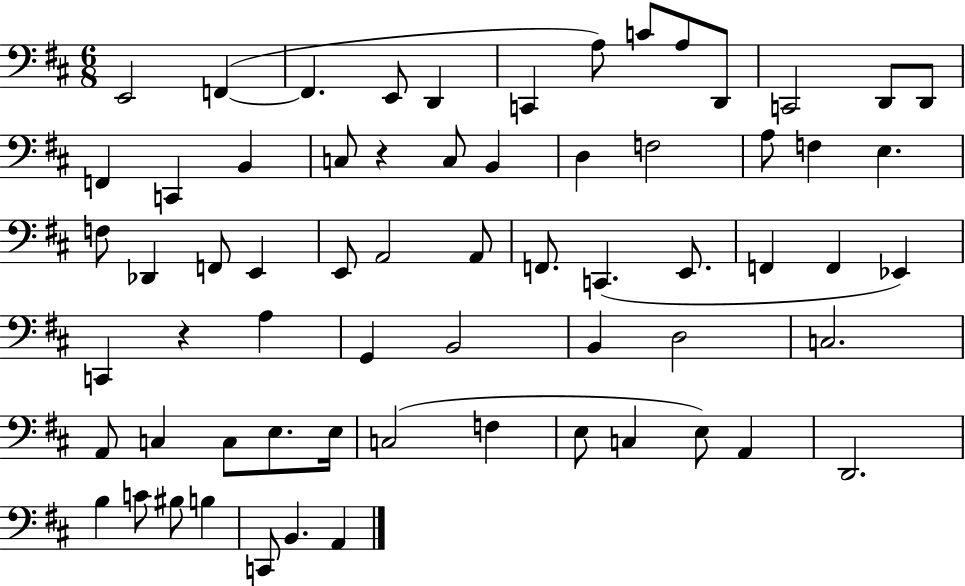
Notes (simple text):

E2/h F2/q F2/q. E2/e D2/q C2/q A3/e C4/e A3/e D2/e C2/h D2/e D2/e F2/q C2/q B2/q C3/e R/q C3/e B2/q D3/q F3/h A3/e F3/q E3/q. F3/e Db2/q F2/e E2/q E2/e A2/h A2/e F2/e. C2/q. E2/e. F2/q F2/q Eb2/q C2/q R/q A3/q G2/q B2/h B2/q D3/h C3/h. A2/e C3/q C3/e E3/e. E3/s C3/h F3/q E3/e C3/q E3/e A2/q D2/h. B3/q C4/e B#3/e B3/q C2/e B2/q. A2/q